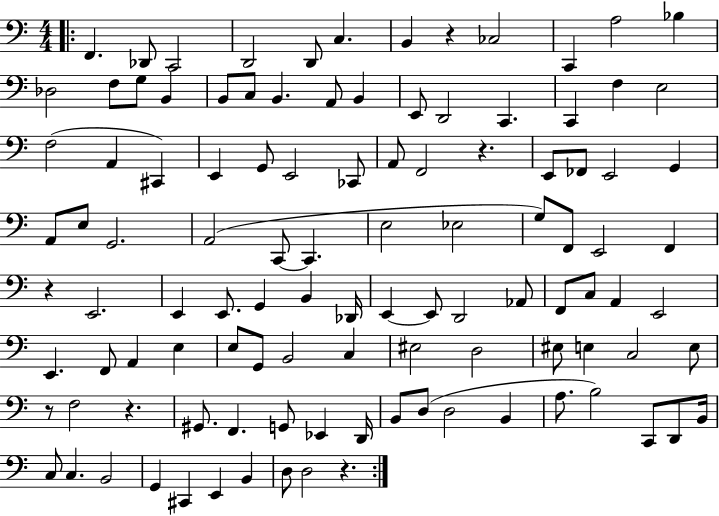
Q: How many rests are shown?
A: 6